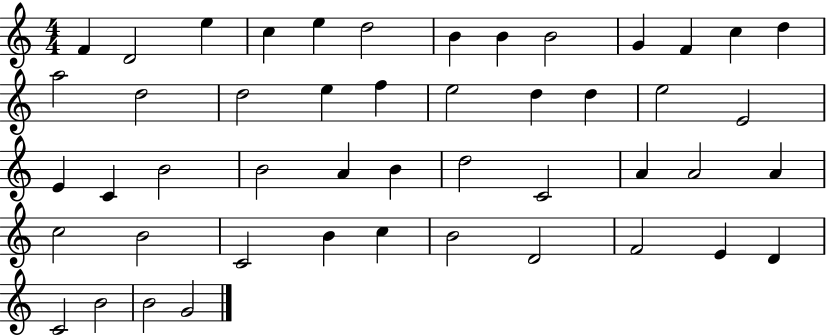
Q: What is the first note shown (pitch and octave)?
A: F4